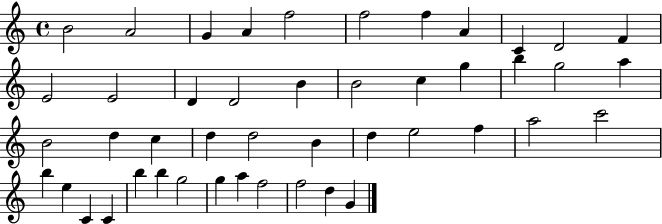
B4/h A4/h G4/q A4/q F5/h F5/h F5/q A4/q C4/q D4/h F4/q E4/h E4/h D4/q D4/h B4/q B4/h C5/q G5/q B5/q G5/h A5/q B4/h D5/q C5/q D5/q D5/h B4/q D5/q E5/h F5/q A5/h C6/h B5/q E5/q C4/q C4/q B5/q B5/q G5/h G5/q A5/q F5/h F5/h D5/q G4/q